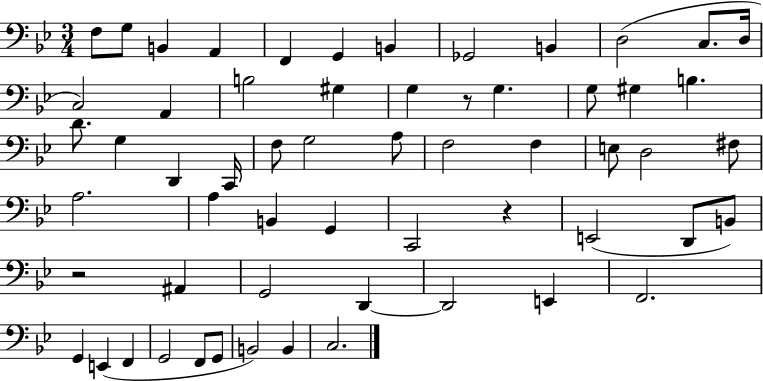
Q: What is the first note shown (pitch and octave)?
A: F3